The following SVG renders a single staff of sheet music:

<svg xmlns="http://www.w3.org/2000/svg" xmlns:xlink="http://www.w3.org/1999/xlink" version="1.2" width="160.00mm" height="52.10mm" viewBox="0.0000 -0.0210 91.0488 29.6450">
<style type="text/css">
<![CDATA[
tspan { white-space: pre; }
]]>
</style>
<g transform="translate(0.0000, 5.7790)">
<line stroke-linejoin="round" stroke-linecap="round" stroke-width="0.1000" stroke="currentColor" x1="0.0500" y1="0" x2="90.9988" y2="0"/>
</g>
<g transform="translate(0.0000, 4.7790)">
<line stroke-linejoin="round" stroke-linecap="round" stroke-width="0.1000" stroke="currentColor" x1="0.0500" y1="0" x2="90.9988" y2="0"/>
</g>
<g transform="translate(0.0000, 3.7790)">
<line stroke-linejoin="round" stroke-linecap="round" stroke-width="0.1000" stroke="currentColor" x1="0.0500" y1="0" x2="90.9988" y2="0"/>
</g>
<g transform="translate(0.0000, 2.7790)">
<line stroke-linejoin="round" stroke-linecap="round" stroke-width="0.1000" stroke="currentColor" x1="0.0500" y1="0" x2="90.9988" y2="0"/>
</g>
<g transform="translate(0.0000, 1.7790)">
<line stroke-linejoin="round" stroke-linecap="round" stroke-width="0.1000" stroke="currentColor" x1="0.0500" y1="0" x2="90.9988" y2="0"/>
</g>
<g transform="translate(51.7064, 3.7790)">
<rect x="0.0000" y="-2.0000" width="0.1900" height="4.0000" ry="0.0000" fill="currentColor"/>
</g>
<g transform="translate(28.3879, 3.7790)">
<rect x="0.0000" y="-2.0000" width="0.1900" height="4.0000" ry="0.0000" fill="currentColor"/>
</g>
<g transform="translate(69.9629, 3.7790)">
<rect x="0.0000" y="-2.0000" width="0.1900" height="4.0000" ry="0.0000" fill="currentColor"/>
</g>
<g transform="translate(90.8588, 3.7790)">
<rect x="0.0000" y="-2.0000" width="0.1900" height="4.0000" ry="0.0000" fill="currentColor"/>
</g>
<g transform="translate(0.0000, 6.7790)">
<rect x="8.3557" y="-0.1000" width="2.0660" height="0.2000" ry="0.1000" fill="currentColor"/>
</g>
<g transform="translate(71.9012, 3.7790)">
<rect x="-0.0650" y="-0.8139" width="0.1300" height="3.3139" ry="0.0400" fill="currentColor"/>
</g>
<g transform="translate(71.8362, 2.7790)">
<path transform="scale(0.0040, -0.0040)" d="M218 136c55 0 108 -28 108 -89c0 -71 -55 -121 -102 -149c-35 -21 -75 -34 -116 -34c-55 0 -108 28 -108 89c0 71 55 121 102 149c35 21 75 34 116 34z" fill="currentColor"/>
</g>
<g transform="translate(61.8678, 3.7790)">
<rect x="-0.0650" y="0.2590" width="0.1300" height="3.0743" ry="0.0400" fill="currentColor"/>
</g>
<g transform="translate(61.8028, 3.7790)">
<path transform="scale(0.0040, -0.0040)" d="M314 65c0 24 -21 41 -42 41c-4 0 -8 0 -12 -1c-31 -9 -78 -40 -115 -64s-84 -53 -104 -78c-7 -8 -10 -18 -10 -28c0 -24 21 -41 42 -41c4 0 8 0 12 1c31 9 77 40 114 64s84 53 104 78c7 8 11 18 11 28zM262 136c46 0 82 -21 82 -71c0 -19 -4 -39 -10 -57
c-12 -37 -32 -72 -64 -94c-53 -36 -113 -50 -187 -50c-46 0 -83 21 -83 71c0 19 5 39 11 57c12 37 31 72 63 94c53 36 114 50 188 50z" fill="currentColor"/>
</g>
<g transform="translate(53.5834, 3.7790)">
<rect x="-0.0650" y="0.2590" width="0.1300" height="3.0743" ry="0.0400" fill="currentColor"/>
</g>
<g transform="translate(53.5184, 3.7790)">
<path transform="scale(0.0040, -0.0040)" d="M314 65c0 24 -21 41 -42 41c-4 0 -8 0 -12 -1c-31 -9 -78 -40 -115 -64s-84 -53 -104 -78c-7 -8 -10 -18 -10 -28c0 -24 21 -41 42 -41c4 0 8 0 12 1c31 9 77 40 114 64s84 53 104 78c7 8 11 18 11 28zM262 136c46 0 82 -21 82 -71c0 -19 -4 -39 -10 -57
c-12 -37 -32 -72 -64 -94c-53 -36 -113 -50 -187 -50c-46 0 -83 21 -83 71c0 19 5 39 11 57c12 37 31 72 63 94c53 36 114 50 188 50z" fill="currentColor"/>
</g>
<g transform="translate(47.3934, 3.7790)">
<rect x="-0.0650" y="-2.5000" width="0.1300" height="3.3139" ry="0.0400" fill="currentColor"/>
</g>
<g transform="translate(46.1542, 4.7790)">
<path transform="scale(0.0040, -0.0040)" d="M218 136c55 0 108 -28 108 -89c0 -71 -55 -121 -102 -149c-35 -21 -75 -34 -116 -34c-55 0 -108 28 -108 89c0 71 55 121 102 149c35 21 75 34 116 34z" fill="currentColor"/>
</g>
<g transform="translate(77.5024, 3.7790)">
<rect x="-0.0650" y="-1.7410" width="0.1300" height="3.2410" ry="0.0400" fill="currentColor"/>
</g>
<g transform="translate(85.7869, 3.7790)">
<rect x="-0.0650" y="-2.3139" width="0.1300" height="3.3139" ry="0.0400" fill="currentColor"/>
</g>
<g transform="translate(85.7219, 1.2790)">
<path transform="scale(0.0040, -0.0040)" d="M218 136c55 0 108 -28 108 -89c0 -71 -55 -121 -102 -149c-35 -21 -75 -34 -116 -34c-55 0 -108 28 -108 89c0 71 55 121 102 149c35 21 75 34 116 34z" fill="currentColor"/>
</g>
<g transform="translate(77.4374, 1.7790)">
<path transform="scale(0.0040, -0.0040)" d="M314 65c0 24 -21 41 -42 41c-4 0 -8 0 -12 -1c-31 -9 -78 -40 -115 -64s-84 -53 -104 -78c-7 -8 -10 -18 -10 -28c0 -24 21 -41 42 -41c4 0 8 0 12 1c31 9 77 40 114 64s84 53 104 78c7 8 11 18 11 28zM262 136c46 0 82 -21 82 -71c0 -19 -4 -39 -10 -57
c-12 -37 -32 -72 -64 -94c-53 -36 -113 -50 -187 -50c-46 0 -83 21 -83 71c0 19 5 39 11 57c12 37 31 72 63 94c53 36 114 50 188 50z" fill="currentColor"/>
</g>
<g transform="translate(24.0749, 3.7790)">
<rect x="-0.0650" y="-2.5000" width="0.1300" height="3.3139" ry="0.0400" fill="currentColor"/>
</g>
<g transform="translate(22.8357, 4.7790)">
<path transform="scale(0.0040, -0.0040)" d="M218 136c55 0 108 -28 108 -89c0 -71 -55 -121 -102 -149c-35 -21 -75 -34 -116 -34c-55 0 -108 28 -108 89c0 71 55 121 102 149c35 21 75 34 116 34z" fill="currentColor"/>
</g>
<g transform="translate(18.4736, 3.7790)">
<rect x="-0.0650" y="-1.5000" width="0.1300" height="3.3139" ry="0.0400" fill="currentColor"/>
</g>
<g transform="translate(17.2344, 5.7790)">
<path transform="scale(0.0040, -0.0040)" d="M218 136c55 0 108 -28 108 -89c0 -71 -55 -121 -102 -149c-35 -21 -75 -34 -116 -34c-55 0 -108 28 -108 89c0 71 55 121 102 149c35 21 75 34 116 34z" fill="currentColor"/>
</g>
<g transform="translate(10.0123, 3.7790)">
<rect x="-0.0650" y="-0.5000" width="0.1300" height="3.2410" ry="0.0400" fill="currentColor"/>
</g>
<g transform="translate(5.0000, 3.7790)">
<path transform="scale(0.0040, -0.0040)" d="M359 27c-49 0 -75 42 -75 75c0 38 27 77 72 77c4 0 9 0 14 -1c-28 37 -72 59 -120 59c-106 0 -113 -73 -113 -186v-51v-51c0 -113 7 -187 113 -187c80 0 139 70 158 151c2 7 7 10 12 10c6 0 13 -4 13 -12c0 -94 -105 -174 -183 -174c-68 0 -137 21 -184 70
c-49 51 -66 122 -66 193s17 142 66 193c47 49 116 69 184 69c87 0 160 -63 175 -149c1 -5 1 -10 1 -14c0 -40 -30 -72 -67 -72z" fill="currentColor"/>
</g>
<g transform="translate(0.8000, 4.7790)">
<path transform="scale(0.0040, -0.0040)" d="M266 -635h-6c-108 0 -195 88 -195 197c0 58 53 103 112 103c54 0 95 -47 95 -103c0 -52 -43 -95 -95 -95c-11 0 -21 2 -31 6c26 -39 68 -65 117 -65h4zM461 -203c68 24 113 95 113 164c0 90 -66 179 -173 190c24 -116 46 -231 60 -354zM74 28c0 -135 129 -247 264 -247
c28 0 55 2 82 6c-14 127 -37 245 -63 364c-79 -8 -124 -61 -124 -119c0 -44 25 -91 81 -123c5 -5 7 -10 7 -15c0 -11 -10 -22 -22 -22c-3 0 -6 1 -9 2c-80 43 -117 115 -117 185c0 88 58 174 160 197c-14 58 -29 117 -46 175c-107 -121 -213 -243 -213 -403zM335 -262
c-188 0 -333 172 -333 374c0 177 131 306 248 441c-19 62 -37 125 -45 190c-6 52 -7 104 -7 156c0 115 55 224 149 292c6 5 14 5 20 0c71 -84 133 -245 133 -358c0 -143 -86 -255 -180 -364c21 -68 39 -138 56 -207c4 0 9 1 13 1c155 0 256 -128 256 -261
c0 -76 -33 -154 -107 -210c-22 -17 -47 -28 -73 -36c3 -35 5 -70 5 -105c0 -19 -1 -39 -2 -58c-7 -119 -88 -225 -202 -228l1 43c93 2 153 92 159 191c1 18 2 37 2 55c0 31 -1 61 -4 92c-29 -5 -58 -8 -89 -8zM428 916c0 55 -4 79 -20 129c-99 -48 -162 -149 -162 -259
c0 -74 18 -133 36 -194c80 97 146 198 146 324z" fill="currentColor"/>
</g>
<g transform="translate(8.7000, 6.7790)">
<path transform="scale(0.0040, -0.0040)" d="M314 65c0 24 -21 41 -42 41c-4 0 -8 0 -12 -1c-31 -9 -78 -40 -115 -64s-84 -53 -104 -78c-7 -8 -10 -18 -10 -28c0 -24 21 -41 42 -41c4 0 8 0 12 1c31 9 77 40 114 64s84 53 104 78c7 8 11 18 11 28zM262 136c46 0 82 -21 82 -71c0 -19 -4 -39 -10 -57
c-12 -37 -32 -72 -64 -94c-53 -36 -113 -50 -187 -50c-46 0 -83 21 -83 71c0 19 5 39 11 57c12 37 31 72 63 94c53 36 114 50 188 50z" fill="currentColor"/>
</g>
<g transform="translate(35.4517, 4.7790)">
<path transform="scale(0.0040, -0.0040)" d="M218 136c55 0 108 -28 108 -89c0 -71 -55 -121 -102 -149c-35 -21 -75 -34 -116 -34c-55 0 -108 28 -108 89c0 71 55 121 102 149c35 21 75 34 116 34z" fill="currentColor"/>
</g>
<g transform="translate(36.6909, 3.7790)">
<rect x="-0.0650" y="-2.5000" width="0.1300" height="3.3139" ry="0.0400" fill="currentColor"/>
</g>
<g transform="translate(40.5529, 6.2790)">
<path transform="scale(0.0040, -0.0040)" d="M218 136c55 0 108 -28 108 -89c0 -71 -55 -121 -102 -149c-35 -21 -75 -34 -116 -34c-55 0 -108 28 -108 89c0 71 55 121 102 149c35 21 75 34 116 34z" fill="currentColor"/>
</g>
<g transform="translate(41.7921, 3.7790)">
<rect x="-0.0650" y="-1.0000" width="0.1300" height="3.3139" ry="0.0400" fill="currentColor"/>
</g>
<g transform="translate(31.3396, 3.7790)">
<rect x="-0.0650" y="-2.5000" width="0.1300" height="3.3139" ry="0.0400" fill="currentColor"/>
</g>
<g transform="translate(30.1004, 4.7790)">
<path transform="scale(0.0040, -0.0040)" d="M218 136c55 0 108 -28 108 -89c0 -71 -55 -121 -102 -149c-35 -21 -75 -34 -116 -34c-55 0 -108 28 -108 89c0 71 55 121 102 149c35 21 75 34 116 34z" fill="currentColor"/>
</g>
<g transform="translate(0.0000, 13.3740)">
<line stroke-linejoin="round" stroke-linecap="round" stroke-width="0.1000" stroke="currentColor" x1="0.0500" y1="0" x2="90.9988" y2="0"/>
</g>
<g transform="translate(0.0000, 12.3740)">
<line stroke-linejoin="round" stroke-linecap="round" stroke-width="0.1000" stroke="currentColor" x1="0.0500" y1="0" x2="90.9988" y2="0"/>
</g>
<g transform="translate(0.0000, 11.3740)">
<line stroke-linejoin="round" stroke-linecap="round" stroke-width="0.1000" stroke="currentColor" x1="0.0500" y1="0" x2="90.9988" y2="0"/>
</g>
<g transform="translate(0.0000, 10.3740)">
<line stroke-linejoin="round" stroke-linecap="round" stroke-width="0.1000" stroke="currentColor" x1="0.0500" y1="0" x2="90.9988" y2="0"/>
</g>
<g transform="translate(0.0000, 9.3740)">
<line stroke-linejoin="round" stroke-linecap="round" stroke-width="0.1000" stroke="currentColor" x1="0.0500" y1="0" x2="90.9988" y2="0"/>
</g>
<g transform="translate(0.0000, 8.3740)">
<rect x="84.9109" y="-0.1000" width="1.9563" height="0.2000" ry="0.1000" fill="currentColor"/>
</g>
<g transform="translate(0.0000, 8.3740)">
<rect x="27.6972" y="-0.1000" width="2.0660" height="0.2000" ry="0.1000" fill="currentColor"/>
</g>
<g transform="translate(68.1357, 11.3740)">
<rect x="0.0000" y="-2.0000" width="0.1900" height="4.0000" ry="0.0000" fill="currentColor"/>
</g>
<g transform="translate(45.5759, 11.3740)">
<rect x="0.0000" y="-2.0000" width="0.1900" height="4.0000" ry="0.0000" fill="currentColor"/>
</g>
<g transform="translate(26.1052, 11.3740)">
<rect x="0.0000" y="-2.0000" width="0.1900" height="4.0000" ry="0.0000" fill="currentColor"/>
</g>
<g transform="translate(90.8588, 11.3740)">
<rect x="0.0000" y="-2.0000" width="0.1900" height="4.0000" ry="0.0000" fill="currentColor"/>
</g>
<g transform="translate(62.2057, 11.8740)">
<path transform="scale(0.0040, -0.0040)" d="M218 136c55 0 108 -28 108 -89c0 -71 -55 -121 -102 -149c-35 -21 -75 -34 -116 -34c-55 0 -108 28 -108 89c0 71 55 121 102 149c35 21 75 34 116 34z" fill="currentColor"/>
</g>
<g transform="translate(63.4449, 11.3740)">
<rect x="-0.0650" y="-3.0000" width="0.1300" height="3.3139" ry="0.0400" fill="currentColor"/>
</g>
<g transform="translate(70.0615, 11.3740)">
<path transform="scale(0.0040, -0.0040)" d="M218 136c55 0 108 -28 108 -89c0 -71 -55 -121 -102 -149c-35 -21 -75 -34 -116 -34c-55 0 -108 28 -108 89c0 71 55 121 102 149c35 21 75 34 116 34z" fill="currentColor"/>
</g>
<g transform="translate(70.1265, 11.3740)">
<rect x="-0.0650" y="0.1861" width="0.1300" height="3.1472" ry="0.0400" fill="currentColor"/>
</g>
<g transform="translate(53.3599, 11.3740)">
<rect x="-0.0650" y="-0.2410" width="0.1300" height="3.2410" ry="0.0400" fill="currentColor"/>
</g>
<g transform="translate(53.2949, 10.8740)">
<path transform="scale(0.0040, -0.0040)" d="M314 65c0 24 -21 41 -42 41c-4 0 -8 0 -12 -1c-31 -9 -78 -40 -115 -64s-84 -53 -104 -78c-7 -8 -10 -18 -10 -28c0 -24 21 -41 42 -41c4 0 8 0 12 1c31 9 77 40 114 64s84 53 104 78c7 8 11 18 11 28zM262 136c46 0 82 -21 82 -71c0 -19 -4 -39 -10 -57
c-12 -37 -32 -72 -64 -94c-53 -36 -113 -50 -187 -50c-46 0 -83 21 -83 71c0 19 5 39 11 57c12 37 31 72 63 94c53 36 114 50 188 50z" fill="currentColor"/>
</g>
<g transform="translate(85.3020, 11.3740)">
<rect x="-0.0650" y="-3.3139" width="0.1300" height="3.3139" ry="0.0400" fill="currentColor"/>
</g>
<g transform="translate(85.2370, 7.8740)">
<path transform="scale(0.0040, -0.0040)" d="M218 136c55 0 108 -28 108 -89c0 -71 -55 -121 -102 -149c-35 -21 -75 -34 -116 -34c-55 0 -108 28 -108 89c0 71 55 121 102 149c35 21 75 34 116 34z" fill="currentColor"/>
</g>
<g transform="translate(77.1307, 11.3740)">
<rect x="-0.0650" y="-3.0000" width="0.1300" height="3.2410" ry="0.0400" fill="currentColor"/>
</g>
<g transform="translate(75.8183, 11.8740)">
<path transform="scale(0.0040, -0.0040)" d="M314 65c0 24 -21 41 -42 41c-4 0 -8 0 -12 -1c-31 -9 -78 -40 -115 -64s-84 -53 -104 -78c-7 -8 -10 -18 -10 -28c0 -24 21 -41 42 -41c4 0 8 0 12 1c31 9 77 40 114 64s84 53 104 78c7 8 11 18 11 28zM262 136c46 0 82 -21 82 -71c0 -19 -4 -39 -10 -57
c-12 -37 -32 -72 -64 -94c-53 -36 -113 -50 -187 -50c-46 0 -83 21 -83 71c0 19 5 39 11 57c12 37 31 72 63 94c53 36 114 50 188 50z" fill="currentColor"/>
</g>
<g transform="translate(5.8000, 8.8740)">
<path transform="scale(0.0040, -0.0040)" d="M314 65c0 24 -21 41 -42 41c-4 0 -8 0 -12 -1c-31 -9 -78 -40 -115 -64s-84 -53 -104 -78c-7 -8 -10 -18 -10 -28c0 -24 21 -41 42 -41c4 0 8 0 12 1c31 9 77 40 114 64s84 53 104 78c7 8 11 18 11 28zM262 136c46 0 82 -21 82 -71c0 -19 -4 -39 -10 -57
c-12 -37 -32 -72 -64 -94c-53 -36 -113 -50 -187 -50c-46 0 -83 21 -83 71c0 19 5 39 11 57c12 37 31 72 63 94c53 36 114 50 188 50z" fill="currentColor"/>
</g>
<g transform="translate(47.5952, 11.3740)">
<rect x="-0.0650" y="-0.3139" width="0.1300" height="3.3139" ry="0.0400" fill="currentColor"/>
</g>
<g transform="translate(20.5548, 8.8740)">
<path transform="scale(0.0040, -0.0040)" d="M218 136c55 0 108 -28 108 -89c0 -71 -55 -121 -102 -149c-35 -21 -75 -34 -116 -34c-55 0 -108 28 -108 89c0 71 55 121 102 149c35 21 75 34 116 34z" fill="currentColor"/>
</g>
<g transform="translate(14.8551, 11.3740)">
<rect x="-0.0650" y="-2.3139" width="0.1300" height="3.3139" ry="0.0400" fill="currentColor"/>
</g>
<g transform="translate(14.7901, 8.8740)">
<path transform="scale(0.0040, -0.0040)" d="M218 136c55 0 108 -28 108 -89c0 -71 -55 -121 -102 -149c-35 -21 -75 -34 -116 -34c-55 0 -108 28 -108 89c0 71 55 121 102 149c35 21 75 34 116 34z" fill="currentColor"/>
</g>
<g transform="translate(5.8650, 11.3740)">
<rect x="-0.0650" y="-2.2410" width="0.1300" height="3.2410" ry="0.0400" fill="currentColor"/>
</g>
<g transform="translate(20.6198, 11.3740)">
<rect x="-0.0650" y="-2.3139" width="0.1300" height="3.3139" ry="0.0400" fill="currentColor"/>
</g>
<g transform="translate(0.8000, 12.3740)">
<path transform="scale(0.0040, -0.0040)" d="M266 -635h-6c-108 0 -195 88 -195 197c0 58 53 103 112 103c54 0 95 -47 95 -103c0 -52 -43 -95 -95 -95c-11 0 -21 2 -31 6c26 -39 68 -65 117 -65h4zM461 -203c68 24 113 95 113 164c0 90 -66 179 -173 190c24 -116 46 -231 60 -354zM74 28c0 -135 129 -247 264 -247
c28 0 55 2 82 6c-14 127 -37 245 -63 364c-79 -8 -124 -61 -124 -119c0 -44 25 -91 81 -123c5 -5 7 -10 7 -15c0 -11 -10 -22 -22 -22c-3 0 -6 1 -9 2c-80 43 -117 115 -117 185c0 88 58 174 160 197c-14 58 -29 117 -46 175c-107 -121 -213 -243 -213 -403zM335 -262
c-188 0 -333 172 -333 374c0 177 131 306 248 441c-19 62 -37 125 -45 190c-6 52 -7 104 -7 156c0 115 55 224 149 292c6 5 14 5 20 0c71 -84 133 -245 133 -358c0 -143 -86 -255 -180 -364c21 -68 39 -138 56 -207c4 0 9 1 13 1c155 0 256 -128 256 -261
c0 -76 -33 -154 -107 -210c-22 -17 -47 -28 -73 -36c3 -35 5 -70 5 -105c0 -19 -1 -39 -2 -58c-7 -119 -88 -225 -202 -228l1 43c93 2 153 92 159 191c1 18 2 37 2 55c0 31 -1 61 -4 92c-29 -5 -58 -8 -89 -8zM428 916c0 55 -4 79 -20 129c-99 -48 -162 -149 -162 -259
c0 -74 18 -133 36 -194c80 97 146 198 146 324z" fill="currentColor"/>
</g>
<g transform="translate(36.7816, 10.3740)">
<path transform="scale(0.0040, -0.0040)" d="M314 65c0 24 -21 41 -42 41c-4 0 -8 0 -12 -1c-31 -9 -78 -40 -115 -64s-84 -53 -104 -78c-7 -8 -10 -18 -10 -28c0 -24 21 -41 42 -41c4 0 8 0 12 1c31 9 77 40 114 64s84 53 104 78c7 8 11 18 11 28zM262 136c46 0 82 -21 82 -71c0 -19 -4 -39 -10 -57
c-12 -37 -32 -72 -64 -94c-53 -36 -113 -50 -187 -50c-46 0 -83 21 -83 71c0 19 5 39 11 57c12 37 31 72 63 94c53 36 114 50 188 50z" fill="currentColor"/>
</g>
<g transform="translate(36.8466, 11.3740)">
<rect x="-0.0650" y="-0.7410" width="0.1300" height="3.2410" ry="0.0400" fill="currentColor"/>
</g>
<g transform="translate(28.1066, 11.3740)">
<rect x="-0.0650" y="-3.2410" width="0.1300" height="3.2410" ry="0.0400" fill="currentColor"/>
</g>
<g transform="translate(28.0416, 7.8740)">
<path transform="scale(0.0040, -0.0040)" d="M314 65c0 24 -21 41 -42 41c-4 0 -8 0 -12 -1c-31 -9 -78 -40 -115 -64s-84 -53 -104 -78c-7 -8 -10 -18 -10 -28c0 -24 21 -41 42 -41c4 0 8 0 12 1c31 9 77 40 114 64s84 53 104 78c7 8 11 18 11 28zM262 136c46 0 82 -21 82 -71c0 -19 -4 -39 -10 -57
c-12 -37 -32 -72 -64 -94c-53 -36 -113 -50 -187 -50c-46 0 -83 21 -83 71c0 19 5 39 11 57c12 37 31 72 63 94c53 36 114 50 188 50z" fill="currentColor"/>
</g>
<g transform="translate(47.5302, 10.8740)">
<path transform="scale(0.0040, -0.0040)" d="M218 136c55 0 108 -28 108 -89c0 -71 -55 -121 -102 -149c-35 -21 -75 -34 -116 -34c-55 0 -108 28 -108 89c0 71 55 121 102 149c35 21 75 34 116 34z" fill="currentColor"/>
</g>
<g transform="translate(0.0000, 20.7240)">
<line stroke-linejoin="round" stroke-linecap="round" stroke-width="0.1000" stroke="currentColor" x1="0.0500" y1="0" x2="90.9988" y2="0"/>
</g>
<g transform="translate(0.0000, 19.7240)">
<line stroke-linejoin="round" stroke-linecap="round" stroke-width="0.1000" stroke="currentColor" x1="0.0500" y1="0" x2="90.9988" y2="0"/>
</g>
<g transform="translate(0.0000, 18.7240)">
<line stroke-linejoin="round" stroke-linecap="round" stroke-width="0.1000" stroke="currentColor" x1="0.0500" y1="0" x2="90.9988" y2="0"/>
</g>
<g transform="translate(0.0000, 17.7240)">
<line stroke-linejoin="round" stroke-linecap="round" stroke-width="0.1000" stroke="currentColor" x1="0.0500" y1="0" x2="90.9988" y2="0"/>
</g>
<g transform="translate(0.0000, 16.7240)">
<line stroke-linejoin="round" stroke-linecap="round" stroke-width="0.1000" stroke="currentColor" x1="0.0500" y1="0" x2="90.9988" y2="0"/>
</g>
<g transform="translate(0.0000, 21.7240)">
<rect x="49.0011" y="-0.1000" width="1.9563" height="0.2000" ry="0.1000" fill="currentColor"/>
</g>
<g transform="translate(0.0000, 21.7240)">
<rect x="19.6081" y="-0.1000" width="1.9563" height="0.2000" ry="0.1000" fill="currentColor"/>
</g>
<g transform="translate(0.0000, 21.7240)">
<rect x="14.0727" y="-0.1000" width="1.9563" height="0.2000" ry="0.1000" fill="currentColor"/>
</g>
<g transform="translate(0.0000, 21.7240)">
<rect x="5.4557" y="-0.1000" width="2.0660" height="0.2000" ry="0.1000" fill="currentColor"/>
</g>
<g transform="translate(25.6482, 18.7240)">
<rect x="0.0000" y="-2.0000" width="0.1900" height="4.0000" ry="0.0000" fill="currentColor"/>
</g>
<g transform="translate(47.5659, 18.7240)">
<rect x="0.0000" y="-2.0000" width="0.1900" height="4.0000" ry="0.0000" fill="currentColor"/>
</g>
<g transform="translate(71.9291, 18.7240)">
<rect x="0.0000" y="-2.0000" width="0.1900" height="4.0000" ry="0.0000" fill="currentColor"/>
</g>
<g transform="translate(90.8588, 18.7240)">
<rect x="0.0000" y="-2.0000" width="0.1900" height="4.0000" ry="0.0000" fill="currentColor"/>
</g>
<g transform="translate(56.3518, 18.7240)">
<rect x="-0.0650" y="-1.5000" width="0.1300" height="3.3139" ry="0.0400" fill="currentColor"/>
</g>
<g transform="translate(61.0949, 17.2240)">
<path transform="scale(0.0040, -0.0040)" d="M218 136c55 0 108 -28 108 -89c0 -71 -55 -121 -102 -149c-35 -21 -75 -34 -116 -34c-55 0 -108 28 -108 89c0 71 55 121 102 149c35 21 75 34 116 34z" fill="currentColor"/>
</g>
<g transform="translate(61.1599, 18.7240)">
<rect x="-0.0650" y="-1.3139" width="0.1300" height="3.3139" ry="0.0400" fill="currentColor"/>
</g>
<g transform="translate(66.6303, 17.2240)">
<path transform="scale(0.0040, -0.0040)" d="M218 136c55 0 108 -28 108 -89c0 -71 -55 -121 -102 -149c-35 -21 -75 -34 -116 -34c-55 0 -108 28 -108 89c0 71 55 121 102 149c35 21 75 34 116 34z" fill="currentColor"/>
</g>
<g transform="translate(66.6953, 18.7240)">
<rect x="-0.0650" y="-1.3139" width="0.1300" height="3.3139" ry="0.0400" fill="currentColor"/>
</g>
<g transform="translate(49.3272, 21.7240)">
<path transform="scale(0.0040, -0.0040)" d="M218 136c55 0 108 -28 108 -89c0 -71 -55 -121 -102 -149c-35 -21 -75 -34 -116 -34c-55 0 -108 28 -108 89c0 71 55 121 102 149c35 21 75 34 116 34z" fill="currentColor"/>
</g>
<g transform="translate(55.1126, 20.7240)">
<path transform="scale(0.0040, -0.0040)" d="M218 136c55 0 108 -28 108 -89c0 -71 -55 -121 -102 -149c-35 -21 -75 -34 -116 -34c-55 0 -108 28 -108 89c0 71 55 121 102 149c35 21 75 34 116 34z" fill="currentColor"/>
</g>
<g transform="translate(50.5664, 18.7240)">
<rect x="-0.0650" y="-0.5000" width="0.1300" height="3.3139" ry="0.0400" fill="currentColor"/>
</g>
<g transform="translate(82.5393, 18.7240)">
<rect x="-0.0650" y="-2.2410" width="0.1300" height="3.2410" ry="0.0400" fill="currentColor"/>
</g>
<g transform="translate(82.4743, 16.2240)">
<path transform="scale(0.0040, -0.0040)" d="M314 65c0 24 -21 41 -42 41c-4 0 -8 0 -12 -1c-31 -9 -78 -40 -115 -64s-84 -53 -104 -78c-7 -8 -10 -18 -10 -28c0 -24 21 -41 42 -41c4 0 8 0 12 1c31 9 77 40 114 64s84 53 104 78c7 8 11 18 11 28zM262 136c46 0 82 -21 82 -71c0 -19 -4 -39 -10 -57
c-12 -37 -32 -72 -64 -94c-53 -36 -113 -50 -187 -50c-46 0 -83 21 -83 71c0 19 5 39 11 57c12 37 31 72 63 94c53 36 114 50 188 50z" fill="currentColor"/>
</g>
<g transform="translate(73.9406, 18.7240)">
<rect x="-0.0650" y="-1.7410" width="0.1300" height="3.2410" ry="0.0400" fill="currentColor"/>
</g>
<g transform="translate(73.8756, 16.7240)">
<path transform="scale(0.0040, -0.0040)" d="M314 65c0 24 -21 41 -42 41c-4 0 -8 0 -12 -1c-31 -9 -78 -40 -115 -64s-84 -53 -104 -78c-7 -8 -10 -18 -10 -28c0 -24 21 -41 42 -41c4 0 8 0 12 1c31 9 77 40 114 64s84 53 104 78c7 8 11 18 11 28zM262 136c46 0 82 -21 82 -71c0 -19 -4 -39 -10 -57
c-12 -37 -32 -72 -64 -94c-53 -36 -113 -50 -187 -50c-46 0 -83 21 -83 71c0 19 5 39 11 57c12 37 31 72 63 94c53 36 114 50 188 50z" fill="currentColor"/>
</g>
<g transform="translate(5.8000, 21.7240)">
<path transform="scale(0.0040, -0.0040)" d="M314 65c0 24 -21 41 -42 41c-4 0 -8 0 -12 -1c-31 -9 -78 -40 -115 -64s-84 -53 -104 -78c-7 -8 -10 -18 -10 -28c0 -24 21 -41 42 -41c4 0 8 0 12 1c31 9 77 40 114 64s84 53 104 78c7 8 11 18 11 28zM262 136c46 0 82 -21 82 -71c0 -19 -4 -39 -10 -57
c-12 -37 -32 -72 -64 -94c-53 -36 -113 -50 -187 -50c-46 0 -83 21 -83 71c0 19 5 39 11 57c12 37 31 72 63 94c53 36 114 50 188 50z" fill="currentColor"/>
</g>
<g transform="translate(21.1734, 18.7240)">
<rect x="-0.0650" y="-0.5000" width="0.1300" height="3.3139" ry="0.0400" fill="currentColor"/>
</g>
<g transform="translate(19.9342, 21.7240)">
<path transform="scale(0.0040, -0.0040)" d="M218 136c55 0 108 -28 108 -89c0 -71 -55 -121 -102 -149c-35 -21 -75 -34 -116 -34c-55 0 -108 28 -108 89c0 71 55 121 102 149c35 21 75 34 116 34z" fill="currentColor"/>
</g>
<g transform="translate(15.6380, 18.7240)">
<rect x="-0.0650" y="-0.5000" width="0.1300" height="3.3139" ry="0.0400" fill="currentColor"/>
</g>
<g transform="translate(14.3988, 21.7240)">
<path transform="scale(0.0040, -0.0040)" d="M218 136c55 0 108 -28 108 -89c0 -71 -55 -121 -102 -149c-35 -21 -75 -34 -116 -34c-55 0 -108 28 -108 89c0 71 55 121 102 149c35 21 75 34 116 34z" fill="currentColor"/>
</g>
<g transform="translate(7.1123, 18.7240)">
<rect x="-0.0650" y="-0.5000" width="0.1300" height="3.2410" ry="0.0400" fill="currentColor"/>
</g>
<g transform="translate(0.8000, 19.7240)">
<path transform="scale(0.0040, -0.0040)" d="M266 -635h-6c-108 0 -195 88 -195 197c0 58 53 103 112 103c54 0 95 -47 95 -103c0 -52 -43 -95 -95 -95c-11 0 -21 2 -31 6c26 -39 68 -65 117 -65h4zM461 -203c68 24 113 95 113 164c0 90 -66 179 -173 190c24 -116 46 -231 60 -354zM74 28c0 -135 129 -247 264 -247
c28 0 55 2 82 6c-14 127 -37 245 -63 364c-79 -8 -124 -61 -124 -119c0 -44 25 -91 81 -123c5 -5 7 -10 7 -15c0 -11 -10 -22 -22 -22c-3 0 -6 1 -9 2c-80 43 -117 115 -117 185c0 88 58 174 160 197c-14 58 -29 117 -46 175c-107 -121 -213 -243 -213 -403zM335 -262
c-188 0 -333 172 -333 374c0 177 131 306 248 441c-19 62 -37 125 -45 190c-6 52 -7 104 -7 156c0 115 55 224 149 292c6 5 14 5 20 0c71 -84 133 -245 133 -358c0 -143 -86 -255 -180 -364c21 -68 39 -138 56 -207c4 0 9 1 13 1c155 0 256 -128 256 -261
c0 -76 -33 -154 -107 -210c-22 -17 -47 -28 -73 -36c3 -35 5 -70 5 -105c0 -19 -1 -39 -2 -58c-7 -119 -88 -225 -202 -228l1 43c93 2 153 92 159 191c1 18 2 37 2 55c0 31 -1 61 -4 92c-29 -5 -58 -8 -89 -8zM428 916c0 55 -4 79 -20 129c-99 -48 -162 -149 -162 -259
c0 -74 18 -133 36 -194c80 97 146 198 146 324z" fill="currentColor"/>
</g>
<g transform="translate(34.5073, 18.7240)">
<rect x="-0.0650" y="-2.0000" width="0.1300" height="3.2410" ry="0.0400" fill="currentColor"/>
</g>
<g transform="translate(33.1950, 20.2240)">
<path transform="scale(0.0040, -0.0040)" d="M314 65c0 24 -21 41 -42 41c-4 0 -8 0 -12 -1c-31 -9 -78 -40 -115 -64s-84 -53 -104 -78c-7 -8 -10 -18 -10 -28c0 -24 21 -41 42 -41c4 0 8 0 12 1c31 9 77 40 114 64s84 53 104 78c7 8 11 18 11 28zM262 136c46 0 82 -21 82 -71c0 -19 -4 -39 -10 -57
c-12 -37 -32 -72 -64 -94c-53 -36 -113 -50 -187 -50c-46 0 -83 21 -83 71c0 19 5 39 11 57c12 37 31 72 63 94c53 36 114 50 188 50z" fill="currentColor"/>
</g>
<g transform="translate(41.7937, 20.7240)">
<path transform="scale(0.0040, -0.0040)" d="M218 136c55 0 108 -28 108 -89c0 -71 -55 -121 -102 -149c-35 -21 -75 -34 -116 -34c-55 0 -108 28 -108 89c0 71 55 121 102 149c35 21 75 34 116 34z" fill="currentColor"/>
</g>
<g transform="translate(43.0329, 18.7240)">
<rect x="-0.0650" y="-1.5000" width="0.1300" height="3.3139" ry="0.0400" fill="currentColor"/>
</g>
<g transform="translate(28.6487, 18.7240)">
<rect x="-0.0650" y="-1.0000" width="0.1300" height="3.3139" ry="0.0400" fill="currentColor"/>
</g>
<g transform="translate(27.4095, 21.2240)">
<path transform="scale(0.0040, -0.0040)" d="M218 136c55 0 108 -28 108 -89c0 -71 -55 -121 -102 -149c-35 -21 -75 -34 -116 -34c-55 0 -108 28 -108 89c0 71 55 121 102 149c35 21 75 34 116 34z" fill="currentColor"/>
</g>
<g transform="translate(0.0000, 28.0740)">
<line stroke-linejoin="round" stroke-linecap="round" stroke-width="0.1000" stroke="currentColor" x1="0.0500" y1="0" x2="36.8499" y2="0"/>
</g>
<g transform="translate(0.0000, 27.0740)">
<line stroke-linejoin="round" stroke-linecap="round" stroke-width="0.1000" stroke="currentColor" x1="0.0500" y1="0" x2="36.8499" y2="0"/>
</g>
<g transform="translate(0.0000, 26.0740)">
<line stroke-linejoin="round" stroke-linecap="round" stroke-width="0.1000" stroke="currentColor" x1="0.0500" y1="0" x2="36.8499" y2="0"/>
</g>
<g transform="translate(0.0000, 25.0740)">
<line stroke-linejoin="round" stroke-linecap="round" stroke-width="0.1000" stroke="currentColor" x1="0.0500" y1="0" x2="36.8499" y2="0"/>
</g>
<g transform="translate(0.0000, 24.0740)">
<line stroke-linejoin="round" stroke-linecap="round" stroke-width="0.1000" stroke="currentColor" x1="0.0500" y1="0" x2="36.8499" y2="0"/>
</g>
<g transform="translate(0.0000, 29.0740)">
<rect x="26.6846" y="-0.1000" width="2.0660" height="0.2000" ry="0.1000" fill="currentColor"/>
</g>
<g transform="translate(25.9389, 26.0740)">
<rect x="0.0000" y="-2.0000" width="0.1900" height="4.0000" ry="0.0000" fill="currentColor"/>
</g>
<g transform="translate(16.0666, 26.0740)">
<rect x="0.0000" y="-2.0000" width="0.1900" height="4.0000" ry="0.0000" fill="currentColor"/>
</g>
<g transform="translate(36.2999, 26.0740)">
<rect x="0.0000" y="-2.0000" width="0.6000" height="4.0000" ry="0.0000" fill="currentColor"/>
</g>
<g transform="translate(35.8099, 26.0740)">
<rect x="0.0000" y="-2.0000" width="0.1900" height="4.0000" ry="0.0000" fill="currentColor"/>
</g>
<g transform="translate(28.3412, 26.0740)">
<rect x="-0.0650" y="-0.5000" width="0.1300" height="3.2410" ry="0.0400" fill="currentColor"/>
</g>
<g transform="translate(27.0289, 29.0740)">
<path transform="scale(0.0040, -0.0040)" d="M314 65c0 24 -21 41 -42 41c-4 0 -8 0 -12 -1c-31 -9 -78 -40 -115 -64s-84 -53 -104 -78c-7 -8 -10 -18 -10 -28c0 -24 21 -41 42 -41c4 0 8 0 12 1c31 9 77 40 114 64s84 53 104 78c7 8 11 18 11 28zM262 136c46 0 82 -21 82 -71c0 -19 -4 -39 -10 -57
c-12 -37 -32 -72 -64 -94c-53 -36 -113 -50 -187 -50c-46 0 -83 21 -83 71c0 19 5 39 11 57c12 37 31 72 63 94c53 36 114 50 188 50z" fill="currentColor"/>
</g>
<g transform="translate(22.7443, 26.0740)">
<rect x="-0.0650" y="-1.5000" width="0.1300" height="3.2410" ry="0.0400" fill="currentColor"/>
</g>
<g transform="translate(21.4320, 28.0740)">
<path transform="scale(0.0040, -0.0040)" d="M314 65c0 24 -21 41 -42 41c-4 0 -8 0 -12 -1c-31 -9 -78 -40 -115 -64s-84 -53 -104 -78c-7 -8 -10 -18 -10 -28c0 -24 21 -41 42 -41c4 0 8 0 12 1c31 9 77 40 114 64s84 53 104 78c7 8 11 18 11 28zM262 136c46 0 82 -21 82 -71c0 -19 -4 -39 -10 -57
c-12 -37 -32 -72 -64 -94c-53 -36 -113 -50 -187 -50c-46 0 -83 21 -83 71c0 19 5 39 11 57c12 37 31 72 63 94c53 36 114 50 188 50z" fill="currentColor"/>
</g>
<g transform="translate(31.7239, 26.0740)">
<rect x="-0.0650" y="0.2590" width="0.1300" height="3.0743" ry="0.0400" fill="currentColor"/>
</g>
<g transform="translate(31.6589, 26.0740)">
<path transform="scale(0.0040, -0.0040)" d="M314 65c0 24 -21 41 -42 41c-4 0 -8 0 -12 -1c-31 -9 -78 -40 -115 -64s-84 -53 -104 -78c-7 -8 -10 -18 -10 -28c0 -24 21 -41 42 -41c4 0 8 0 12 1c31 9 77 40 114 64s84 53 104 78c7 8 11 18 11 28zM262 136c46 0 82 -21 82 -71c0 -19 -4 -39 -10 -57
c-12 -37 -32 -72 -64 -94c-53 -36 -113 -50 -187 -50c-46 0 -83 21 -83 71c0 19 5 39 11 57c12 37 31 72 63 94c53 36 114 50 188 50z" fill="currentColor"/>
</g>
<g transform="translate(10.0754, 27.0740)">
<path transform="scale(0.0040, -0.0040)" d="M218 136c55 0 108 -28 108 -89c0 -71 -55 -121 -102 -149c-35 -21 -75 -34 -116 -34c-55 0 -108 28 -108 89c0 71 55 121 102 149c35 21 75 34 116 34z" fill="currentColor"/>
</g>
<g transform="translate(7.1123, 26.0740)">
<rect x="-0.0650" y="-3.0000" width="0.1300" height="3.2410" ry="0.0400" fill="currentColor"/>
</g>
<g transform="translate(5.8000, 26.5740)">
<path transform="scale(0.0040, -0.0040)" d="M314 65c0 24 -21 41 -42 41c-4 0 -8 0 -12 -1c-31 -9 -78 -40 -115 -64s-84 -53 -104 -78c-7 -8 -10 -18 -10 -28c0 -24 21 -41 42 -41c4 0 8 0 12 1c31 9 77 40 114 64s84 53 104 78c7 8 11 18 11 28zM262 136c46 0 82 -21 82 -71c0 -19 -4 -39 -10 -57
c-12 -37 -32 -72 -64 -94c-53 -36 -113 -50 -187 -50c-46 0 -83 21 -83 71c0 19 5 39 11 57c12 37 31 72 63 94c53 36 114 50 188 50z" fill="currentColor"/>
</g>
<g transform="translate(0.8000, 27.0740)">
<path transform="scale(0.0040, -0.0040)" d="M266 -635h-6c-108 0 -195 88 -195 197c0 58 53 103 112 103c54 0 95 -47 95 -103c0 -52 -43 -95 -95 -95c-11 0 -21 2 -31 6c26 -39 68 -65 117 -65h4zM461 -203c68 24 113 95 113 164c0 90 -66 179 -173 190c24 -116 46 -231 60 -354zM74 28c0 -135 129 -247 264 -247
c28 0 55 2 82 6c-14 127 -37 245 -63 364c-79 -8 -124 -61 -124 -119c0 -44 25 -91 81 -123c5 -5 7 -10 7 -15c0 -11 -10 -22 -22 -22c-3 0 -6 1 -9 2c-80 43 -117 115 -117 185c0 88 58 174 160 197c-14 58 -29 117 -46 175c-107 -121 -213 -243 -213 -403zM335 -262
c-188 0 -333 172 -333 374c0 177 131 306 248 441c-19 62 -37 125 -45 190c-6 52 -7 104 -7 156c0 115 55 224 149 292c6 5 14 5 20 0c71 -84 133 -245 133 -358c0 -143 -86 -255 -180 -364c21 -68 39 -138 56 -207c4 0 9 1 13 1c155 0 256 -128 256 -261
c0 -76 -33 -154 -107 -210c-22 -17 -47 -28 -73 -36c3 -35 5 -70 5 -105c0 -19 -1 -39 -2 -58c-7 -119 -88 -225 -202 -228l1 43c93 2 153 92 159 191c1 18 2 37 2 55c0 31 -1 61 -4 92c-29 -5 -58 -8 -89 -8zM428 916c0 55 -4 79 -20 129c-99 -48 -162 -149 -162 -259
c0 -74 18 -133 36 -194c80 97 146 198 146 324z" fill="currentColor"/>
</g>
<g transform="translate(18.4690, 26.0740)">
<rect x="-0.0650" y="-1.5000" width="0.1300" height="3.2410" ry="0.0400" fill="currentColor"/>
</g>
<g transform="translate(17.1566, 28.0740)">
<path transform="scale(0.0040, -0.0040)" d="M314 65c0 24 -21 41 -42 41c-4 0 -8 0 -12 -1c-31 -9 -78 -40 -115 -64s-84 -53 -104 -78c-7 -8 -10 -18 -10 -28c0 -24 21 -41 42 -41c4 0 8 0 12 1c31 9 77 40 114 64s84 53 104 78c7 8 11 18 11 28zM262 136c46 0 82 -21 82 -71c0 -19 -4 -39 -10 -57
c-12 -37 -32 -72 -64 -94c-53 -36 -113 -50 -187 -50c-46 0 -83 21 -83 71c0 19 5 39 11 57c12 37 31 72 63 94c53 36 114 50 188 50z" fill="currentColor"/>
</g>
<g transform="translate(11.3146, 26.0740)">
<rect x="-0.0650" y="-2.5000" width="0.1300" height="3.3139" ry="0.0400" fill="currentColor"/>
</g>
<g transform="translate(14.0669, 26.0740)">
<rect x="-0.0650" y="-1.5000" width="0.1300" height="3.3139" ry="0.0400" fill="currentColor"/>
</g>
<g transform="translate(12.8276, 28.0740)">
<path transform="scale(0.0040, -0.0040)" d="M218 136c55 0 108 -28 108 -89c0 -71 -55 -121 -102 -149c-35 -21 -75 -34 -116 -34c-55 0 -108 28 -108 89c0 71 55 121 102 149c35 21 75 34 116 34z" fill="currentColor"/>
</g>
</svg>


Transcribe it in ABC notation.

X:1
T:
M:C
L:1/8
K:C
C4 E2 G2 | G2 G2 D2 G2 | B4 B4 | d2 f4 g2 |
g4 g2 g2 | b4 d4 | c2 c4 A2 | B2 A4 b2 |
C4 C2 C2 | D2 F4 E2 | C2 E2 e2 e2 | f4 g4 |
A4 G2 E2 | E4 E4 | C4 B4 |]